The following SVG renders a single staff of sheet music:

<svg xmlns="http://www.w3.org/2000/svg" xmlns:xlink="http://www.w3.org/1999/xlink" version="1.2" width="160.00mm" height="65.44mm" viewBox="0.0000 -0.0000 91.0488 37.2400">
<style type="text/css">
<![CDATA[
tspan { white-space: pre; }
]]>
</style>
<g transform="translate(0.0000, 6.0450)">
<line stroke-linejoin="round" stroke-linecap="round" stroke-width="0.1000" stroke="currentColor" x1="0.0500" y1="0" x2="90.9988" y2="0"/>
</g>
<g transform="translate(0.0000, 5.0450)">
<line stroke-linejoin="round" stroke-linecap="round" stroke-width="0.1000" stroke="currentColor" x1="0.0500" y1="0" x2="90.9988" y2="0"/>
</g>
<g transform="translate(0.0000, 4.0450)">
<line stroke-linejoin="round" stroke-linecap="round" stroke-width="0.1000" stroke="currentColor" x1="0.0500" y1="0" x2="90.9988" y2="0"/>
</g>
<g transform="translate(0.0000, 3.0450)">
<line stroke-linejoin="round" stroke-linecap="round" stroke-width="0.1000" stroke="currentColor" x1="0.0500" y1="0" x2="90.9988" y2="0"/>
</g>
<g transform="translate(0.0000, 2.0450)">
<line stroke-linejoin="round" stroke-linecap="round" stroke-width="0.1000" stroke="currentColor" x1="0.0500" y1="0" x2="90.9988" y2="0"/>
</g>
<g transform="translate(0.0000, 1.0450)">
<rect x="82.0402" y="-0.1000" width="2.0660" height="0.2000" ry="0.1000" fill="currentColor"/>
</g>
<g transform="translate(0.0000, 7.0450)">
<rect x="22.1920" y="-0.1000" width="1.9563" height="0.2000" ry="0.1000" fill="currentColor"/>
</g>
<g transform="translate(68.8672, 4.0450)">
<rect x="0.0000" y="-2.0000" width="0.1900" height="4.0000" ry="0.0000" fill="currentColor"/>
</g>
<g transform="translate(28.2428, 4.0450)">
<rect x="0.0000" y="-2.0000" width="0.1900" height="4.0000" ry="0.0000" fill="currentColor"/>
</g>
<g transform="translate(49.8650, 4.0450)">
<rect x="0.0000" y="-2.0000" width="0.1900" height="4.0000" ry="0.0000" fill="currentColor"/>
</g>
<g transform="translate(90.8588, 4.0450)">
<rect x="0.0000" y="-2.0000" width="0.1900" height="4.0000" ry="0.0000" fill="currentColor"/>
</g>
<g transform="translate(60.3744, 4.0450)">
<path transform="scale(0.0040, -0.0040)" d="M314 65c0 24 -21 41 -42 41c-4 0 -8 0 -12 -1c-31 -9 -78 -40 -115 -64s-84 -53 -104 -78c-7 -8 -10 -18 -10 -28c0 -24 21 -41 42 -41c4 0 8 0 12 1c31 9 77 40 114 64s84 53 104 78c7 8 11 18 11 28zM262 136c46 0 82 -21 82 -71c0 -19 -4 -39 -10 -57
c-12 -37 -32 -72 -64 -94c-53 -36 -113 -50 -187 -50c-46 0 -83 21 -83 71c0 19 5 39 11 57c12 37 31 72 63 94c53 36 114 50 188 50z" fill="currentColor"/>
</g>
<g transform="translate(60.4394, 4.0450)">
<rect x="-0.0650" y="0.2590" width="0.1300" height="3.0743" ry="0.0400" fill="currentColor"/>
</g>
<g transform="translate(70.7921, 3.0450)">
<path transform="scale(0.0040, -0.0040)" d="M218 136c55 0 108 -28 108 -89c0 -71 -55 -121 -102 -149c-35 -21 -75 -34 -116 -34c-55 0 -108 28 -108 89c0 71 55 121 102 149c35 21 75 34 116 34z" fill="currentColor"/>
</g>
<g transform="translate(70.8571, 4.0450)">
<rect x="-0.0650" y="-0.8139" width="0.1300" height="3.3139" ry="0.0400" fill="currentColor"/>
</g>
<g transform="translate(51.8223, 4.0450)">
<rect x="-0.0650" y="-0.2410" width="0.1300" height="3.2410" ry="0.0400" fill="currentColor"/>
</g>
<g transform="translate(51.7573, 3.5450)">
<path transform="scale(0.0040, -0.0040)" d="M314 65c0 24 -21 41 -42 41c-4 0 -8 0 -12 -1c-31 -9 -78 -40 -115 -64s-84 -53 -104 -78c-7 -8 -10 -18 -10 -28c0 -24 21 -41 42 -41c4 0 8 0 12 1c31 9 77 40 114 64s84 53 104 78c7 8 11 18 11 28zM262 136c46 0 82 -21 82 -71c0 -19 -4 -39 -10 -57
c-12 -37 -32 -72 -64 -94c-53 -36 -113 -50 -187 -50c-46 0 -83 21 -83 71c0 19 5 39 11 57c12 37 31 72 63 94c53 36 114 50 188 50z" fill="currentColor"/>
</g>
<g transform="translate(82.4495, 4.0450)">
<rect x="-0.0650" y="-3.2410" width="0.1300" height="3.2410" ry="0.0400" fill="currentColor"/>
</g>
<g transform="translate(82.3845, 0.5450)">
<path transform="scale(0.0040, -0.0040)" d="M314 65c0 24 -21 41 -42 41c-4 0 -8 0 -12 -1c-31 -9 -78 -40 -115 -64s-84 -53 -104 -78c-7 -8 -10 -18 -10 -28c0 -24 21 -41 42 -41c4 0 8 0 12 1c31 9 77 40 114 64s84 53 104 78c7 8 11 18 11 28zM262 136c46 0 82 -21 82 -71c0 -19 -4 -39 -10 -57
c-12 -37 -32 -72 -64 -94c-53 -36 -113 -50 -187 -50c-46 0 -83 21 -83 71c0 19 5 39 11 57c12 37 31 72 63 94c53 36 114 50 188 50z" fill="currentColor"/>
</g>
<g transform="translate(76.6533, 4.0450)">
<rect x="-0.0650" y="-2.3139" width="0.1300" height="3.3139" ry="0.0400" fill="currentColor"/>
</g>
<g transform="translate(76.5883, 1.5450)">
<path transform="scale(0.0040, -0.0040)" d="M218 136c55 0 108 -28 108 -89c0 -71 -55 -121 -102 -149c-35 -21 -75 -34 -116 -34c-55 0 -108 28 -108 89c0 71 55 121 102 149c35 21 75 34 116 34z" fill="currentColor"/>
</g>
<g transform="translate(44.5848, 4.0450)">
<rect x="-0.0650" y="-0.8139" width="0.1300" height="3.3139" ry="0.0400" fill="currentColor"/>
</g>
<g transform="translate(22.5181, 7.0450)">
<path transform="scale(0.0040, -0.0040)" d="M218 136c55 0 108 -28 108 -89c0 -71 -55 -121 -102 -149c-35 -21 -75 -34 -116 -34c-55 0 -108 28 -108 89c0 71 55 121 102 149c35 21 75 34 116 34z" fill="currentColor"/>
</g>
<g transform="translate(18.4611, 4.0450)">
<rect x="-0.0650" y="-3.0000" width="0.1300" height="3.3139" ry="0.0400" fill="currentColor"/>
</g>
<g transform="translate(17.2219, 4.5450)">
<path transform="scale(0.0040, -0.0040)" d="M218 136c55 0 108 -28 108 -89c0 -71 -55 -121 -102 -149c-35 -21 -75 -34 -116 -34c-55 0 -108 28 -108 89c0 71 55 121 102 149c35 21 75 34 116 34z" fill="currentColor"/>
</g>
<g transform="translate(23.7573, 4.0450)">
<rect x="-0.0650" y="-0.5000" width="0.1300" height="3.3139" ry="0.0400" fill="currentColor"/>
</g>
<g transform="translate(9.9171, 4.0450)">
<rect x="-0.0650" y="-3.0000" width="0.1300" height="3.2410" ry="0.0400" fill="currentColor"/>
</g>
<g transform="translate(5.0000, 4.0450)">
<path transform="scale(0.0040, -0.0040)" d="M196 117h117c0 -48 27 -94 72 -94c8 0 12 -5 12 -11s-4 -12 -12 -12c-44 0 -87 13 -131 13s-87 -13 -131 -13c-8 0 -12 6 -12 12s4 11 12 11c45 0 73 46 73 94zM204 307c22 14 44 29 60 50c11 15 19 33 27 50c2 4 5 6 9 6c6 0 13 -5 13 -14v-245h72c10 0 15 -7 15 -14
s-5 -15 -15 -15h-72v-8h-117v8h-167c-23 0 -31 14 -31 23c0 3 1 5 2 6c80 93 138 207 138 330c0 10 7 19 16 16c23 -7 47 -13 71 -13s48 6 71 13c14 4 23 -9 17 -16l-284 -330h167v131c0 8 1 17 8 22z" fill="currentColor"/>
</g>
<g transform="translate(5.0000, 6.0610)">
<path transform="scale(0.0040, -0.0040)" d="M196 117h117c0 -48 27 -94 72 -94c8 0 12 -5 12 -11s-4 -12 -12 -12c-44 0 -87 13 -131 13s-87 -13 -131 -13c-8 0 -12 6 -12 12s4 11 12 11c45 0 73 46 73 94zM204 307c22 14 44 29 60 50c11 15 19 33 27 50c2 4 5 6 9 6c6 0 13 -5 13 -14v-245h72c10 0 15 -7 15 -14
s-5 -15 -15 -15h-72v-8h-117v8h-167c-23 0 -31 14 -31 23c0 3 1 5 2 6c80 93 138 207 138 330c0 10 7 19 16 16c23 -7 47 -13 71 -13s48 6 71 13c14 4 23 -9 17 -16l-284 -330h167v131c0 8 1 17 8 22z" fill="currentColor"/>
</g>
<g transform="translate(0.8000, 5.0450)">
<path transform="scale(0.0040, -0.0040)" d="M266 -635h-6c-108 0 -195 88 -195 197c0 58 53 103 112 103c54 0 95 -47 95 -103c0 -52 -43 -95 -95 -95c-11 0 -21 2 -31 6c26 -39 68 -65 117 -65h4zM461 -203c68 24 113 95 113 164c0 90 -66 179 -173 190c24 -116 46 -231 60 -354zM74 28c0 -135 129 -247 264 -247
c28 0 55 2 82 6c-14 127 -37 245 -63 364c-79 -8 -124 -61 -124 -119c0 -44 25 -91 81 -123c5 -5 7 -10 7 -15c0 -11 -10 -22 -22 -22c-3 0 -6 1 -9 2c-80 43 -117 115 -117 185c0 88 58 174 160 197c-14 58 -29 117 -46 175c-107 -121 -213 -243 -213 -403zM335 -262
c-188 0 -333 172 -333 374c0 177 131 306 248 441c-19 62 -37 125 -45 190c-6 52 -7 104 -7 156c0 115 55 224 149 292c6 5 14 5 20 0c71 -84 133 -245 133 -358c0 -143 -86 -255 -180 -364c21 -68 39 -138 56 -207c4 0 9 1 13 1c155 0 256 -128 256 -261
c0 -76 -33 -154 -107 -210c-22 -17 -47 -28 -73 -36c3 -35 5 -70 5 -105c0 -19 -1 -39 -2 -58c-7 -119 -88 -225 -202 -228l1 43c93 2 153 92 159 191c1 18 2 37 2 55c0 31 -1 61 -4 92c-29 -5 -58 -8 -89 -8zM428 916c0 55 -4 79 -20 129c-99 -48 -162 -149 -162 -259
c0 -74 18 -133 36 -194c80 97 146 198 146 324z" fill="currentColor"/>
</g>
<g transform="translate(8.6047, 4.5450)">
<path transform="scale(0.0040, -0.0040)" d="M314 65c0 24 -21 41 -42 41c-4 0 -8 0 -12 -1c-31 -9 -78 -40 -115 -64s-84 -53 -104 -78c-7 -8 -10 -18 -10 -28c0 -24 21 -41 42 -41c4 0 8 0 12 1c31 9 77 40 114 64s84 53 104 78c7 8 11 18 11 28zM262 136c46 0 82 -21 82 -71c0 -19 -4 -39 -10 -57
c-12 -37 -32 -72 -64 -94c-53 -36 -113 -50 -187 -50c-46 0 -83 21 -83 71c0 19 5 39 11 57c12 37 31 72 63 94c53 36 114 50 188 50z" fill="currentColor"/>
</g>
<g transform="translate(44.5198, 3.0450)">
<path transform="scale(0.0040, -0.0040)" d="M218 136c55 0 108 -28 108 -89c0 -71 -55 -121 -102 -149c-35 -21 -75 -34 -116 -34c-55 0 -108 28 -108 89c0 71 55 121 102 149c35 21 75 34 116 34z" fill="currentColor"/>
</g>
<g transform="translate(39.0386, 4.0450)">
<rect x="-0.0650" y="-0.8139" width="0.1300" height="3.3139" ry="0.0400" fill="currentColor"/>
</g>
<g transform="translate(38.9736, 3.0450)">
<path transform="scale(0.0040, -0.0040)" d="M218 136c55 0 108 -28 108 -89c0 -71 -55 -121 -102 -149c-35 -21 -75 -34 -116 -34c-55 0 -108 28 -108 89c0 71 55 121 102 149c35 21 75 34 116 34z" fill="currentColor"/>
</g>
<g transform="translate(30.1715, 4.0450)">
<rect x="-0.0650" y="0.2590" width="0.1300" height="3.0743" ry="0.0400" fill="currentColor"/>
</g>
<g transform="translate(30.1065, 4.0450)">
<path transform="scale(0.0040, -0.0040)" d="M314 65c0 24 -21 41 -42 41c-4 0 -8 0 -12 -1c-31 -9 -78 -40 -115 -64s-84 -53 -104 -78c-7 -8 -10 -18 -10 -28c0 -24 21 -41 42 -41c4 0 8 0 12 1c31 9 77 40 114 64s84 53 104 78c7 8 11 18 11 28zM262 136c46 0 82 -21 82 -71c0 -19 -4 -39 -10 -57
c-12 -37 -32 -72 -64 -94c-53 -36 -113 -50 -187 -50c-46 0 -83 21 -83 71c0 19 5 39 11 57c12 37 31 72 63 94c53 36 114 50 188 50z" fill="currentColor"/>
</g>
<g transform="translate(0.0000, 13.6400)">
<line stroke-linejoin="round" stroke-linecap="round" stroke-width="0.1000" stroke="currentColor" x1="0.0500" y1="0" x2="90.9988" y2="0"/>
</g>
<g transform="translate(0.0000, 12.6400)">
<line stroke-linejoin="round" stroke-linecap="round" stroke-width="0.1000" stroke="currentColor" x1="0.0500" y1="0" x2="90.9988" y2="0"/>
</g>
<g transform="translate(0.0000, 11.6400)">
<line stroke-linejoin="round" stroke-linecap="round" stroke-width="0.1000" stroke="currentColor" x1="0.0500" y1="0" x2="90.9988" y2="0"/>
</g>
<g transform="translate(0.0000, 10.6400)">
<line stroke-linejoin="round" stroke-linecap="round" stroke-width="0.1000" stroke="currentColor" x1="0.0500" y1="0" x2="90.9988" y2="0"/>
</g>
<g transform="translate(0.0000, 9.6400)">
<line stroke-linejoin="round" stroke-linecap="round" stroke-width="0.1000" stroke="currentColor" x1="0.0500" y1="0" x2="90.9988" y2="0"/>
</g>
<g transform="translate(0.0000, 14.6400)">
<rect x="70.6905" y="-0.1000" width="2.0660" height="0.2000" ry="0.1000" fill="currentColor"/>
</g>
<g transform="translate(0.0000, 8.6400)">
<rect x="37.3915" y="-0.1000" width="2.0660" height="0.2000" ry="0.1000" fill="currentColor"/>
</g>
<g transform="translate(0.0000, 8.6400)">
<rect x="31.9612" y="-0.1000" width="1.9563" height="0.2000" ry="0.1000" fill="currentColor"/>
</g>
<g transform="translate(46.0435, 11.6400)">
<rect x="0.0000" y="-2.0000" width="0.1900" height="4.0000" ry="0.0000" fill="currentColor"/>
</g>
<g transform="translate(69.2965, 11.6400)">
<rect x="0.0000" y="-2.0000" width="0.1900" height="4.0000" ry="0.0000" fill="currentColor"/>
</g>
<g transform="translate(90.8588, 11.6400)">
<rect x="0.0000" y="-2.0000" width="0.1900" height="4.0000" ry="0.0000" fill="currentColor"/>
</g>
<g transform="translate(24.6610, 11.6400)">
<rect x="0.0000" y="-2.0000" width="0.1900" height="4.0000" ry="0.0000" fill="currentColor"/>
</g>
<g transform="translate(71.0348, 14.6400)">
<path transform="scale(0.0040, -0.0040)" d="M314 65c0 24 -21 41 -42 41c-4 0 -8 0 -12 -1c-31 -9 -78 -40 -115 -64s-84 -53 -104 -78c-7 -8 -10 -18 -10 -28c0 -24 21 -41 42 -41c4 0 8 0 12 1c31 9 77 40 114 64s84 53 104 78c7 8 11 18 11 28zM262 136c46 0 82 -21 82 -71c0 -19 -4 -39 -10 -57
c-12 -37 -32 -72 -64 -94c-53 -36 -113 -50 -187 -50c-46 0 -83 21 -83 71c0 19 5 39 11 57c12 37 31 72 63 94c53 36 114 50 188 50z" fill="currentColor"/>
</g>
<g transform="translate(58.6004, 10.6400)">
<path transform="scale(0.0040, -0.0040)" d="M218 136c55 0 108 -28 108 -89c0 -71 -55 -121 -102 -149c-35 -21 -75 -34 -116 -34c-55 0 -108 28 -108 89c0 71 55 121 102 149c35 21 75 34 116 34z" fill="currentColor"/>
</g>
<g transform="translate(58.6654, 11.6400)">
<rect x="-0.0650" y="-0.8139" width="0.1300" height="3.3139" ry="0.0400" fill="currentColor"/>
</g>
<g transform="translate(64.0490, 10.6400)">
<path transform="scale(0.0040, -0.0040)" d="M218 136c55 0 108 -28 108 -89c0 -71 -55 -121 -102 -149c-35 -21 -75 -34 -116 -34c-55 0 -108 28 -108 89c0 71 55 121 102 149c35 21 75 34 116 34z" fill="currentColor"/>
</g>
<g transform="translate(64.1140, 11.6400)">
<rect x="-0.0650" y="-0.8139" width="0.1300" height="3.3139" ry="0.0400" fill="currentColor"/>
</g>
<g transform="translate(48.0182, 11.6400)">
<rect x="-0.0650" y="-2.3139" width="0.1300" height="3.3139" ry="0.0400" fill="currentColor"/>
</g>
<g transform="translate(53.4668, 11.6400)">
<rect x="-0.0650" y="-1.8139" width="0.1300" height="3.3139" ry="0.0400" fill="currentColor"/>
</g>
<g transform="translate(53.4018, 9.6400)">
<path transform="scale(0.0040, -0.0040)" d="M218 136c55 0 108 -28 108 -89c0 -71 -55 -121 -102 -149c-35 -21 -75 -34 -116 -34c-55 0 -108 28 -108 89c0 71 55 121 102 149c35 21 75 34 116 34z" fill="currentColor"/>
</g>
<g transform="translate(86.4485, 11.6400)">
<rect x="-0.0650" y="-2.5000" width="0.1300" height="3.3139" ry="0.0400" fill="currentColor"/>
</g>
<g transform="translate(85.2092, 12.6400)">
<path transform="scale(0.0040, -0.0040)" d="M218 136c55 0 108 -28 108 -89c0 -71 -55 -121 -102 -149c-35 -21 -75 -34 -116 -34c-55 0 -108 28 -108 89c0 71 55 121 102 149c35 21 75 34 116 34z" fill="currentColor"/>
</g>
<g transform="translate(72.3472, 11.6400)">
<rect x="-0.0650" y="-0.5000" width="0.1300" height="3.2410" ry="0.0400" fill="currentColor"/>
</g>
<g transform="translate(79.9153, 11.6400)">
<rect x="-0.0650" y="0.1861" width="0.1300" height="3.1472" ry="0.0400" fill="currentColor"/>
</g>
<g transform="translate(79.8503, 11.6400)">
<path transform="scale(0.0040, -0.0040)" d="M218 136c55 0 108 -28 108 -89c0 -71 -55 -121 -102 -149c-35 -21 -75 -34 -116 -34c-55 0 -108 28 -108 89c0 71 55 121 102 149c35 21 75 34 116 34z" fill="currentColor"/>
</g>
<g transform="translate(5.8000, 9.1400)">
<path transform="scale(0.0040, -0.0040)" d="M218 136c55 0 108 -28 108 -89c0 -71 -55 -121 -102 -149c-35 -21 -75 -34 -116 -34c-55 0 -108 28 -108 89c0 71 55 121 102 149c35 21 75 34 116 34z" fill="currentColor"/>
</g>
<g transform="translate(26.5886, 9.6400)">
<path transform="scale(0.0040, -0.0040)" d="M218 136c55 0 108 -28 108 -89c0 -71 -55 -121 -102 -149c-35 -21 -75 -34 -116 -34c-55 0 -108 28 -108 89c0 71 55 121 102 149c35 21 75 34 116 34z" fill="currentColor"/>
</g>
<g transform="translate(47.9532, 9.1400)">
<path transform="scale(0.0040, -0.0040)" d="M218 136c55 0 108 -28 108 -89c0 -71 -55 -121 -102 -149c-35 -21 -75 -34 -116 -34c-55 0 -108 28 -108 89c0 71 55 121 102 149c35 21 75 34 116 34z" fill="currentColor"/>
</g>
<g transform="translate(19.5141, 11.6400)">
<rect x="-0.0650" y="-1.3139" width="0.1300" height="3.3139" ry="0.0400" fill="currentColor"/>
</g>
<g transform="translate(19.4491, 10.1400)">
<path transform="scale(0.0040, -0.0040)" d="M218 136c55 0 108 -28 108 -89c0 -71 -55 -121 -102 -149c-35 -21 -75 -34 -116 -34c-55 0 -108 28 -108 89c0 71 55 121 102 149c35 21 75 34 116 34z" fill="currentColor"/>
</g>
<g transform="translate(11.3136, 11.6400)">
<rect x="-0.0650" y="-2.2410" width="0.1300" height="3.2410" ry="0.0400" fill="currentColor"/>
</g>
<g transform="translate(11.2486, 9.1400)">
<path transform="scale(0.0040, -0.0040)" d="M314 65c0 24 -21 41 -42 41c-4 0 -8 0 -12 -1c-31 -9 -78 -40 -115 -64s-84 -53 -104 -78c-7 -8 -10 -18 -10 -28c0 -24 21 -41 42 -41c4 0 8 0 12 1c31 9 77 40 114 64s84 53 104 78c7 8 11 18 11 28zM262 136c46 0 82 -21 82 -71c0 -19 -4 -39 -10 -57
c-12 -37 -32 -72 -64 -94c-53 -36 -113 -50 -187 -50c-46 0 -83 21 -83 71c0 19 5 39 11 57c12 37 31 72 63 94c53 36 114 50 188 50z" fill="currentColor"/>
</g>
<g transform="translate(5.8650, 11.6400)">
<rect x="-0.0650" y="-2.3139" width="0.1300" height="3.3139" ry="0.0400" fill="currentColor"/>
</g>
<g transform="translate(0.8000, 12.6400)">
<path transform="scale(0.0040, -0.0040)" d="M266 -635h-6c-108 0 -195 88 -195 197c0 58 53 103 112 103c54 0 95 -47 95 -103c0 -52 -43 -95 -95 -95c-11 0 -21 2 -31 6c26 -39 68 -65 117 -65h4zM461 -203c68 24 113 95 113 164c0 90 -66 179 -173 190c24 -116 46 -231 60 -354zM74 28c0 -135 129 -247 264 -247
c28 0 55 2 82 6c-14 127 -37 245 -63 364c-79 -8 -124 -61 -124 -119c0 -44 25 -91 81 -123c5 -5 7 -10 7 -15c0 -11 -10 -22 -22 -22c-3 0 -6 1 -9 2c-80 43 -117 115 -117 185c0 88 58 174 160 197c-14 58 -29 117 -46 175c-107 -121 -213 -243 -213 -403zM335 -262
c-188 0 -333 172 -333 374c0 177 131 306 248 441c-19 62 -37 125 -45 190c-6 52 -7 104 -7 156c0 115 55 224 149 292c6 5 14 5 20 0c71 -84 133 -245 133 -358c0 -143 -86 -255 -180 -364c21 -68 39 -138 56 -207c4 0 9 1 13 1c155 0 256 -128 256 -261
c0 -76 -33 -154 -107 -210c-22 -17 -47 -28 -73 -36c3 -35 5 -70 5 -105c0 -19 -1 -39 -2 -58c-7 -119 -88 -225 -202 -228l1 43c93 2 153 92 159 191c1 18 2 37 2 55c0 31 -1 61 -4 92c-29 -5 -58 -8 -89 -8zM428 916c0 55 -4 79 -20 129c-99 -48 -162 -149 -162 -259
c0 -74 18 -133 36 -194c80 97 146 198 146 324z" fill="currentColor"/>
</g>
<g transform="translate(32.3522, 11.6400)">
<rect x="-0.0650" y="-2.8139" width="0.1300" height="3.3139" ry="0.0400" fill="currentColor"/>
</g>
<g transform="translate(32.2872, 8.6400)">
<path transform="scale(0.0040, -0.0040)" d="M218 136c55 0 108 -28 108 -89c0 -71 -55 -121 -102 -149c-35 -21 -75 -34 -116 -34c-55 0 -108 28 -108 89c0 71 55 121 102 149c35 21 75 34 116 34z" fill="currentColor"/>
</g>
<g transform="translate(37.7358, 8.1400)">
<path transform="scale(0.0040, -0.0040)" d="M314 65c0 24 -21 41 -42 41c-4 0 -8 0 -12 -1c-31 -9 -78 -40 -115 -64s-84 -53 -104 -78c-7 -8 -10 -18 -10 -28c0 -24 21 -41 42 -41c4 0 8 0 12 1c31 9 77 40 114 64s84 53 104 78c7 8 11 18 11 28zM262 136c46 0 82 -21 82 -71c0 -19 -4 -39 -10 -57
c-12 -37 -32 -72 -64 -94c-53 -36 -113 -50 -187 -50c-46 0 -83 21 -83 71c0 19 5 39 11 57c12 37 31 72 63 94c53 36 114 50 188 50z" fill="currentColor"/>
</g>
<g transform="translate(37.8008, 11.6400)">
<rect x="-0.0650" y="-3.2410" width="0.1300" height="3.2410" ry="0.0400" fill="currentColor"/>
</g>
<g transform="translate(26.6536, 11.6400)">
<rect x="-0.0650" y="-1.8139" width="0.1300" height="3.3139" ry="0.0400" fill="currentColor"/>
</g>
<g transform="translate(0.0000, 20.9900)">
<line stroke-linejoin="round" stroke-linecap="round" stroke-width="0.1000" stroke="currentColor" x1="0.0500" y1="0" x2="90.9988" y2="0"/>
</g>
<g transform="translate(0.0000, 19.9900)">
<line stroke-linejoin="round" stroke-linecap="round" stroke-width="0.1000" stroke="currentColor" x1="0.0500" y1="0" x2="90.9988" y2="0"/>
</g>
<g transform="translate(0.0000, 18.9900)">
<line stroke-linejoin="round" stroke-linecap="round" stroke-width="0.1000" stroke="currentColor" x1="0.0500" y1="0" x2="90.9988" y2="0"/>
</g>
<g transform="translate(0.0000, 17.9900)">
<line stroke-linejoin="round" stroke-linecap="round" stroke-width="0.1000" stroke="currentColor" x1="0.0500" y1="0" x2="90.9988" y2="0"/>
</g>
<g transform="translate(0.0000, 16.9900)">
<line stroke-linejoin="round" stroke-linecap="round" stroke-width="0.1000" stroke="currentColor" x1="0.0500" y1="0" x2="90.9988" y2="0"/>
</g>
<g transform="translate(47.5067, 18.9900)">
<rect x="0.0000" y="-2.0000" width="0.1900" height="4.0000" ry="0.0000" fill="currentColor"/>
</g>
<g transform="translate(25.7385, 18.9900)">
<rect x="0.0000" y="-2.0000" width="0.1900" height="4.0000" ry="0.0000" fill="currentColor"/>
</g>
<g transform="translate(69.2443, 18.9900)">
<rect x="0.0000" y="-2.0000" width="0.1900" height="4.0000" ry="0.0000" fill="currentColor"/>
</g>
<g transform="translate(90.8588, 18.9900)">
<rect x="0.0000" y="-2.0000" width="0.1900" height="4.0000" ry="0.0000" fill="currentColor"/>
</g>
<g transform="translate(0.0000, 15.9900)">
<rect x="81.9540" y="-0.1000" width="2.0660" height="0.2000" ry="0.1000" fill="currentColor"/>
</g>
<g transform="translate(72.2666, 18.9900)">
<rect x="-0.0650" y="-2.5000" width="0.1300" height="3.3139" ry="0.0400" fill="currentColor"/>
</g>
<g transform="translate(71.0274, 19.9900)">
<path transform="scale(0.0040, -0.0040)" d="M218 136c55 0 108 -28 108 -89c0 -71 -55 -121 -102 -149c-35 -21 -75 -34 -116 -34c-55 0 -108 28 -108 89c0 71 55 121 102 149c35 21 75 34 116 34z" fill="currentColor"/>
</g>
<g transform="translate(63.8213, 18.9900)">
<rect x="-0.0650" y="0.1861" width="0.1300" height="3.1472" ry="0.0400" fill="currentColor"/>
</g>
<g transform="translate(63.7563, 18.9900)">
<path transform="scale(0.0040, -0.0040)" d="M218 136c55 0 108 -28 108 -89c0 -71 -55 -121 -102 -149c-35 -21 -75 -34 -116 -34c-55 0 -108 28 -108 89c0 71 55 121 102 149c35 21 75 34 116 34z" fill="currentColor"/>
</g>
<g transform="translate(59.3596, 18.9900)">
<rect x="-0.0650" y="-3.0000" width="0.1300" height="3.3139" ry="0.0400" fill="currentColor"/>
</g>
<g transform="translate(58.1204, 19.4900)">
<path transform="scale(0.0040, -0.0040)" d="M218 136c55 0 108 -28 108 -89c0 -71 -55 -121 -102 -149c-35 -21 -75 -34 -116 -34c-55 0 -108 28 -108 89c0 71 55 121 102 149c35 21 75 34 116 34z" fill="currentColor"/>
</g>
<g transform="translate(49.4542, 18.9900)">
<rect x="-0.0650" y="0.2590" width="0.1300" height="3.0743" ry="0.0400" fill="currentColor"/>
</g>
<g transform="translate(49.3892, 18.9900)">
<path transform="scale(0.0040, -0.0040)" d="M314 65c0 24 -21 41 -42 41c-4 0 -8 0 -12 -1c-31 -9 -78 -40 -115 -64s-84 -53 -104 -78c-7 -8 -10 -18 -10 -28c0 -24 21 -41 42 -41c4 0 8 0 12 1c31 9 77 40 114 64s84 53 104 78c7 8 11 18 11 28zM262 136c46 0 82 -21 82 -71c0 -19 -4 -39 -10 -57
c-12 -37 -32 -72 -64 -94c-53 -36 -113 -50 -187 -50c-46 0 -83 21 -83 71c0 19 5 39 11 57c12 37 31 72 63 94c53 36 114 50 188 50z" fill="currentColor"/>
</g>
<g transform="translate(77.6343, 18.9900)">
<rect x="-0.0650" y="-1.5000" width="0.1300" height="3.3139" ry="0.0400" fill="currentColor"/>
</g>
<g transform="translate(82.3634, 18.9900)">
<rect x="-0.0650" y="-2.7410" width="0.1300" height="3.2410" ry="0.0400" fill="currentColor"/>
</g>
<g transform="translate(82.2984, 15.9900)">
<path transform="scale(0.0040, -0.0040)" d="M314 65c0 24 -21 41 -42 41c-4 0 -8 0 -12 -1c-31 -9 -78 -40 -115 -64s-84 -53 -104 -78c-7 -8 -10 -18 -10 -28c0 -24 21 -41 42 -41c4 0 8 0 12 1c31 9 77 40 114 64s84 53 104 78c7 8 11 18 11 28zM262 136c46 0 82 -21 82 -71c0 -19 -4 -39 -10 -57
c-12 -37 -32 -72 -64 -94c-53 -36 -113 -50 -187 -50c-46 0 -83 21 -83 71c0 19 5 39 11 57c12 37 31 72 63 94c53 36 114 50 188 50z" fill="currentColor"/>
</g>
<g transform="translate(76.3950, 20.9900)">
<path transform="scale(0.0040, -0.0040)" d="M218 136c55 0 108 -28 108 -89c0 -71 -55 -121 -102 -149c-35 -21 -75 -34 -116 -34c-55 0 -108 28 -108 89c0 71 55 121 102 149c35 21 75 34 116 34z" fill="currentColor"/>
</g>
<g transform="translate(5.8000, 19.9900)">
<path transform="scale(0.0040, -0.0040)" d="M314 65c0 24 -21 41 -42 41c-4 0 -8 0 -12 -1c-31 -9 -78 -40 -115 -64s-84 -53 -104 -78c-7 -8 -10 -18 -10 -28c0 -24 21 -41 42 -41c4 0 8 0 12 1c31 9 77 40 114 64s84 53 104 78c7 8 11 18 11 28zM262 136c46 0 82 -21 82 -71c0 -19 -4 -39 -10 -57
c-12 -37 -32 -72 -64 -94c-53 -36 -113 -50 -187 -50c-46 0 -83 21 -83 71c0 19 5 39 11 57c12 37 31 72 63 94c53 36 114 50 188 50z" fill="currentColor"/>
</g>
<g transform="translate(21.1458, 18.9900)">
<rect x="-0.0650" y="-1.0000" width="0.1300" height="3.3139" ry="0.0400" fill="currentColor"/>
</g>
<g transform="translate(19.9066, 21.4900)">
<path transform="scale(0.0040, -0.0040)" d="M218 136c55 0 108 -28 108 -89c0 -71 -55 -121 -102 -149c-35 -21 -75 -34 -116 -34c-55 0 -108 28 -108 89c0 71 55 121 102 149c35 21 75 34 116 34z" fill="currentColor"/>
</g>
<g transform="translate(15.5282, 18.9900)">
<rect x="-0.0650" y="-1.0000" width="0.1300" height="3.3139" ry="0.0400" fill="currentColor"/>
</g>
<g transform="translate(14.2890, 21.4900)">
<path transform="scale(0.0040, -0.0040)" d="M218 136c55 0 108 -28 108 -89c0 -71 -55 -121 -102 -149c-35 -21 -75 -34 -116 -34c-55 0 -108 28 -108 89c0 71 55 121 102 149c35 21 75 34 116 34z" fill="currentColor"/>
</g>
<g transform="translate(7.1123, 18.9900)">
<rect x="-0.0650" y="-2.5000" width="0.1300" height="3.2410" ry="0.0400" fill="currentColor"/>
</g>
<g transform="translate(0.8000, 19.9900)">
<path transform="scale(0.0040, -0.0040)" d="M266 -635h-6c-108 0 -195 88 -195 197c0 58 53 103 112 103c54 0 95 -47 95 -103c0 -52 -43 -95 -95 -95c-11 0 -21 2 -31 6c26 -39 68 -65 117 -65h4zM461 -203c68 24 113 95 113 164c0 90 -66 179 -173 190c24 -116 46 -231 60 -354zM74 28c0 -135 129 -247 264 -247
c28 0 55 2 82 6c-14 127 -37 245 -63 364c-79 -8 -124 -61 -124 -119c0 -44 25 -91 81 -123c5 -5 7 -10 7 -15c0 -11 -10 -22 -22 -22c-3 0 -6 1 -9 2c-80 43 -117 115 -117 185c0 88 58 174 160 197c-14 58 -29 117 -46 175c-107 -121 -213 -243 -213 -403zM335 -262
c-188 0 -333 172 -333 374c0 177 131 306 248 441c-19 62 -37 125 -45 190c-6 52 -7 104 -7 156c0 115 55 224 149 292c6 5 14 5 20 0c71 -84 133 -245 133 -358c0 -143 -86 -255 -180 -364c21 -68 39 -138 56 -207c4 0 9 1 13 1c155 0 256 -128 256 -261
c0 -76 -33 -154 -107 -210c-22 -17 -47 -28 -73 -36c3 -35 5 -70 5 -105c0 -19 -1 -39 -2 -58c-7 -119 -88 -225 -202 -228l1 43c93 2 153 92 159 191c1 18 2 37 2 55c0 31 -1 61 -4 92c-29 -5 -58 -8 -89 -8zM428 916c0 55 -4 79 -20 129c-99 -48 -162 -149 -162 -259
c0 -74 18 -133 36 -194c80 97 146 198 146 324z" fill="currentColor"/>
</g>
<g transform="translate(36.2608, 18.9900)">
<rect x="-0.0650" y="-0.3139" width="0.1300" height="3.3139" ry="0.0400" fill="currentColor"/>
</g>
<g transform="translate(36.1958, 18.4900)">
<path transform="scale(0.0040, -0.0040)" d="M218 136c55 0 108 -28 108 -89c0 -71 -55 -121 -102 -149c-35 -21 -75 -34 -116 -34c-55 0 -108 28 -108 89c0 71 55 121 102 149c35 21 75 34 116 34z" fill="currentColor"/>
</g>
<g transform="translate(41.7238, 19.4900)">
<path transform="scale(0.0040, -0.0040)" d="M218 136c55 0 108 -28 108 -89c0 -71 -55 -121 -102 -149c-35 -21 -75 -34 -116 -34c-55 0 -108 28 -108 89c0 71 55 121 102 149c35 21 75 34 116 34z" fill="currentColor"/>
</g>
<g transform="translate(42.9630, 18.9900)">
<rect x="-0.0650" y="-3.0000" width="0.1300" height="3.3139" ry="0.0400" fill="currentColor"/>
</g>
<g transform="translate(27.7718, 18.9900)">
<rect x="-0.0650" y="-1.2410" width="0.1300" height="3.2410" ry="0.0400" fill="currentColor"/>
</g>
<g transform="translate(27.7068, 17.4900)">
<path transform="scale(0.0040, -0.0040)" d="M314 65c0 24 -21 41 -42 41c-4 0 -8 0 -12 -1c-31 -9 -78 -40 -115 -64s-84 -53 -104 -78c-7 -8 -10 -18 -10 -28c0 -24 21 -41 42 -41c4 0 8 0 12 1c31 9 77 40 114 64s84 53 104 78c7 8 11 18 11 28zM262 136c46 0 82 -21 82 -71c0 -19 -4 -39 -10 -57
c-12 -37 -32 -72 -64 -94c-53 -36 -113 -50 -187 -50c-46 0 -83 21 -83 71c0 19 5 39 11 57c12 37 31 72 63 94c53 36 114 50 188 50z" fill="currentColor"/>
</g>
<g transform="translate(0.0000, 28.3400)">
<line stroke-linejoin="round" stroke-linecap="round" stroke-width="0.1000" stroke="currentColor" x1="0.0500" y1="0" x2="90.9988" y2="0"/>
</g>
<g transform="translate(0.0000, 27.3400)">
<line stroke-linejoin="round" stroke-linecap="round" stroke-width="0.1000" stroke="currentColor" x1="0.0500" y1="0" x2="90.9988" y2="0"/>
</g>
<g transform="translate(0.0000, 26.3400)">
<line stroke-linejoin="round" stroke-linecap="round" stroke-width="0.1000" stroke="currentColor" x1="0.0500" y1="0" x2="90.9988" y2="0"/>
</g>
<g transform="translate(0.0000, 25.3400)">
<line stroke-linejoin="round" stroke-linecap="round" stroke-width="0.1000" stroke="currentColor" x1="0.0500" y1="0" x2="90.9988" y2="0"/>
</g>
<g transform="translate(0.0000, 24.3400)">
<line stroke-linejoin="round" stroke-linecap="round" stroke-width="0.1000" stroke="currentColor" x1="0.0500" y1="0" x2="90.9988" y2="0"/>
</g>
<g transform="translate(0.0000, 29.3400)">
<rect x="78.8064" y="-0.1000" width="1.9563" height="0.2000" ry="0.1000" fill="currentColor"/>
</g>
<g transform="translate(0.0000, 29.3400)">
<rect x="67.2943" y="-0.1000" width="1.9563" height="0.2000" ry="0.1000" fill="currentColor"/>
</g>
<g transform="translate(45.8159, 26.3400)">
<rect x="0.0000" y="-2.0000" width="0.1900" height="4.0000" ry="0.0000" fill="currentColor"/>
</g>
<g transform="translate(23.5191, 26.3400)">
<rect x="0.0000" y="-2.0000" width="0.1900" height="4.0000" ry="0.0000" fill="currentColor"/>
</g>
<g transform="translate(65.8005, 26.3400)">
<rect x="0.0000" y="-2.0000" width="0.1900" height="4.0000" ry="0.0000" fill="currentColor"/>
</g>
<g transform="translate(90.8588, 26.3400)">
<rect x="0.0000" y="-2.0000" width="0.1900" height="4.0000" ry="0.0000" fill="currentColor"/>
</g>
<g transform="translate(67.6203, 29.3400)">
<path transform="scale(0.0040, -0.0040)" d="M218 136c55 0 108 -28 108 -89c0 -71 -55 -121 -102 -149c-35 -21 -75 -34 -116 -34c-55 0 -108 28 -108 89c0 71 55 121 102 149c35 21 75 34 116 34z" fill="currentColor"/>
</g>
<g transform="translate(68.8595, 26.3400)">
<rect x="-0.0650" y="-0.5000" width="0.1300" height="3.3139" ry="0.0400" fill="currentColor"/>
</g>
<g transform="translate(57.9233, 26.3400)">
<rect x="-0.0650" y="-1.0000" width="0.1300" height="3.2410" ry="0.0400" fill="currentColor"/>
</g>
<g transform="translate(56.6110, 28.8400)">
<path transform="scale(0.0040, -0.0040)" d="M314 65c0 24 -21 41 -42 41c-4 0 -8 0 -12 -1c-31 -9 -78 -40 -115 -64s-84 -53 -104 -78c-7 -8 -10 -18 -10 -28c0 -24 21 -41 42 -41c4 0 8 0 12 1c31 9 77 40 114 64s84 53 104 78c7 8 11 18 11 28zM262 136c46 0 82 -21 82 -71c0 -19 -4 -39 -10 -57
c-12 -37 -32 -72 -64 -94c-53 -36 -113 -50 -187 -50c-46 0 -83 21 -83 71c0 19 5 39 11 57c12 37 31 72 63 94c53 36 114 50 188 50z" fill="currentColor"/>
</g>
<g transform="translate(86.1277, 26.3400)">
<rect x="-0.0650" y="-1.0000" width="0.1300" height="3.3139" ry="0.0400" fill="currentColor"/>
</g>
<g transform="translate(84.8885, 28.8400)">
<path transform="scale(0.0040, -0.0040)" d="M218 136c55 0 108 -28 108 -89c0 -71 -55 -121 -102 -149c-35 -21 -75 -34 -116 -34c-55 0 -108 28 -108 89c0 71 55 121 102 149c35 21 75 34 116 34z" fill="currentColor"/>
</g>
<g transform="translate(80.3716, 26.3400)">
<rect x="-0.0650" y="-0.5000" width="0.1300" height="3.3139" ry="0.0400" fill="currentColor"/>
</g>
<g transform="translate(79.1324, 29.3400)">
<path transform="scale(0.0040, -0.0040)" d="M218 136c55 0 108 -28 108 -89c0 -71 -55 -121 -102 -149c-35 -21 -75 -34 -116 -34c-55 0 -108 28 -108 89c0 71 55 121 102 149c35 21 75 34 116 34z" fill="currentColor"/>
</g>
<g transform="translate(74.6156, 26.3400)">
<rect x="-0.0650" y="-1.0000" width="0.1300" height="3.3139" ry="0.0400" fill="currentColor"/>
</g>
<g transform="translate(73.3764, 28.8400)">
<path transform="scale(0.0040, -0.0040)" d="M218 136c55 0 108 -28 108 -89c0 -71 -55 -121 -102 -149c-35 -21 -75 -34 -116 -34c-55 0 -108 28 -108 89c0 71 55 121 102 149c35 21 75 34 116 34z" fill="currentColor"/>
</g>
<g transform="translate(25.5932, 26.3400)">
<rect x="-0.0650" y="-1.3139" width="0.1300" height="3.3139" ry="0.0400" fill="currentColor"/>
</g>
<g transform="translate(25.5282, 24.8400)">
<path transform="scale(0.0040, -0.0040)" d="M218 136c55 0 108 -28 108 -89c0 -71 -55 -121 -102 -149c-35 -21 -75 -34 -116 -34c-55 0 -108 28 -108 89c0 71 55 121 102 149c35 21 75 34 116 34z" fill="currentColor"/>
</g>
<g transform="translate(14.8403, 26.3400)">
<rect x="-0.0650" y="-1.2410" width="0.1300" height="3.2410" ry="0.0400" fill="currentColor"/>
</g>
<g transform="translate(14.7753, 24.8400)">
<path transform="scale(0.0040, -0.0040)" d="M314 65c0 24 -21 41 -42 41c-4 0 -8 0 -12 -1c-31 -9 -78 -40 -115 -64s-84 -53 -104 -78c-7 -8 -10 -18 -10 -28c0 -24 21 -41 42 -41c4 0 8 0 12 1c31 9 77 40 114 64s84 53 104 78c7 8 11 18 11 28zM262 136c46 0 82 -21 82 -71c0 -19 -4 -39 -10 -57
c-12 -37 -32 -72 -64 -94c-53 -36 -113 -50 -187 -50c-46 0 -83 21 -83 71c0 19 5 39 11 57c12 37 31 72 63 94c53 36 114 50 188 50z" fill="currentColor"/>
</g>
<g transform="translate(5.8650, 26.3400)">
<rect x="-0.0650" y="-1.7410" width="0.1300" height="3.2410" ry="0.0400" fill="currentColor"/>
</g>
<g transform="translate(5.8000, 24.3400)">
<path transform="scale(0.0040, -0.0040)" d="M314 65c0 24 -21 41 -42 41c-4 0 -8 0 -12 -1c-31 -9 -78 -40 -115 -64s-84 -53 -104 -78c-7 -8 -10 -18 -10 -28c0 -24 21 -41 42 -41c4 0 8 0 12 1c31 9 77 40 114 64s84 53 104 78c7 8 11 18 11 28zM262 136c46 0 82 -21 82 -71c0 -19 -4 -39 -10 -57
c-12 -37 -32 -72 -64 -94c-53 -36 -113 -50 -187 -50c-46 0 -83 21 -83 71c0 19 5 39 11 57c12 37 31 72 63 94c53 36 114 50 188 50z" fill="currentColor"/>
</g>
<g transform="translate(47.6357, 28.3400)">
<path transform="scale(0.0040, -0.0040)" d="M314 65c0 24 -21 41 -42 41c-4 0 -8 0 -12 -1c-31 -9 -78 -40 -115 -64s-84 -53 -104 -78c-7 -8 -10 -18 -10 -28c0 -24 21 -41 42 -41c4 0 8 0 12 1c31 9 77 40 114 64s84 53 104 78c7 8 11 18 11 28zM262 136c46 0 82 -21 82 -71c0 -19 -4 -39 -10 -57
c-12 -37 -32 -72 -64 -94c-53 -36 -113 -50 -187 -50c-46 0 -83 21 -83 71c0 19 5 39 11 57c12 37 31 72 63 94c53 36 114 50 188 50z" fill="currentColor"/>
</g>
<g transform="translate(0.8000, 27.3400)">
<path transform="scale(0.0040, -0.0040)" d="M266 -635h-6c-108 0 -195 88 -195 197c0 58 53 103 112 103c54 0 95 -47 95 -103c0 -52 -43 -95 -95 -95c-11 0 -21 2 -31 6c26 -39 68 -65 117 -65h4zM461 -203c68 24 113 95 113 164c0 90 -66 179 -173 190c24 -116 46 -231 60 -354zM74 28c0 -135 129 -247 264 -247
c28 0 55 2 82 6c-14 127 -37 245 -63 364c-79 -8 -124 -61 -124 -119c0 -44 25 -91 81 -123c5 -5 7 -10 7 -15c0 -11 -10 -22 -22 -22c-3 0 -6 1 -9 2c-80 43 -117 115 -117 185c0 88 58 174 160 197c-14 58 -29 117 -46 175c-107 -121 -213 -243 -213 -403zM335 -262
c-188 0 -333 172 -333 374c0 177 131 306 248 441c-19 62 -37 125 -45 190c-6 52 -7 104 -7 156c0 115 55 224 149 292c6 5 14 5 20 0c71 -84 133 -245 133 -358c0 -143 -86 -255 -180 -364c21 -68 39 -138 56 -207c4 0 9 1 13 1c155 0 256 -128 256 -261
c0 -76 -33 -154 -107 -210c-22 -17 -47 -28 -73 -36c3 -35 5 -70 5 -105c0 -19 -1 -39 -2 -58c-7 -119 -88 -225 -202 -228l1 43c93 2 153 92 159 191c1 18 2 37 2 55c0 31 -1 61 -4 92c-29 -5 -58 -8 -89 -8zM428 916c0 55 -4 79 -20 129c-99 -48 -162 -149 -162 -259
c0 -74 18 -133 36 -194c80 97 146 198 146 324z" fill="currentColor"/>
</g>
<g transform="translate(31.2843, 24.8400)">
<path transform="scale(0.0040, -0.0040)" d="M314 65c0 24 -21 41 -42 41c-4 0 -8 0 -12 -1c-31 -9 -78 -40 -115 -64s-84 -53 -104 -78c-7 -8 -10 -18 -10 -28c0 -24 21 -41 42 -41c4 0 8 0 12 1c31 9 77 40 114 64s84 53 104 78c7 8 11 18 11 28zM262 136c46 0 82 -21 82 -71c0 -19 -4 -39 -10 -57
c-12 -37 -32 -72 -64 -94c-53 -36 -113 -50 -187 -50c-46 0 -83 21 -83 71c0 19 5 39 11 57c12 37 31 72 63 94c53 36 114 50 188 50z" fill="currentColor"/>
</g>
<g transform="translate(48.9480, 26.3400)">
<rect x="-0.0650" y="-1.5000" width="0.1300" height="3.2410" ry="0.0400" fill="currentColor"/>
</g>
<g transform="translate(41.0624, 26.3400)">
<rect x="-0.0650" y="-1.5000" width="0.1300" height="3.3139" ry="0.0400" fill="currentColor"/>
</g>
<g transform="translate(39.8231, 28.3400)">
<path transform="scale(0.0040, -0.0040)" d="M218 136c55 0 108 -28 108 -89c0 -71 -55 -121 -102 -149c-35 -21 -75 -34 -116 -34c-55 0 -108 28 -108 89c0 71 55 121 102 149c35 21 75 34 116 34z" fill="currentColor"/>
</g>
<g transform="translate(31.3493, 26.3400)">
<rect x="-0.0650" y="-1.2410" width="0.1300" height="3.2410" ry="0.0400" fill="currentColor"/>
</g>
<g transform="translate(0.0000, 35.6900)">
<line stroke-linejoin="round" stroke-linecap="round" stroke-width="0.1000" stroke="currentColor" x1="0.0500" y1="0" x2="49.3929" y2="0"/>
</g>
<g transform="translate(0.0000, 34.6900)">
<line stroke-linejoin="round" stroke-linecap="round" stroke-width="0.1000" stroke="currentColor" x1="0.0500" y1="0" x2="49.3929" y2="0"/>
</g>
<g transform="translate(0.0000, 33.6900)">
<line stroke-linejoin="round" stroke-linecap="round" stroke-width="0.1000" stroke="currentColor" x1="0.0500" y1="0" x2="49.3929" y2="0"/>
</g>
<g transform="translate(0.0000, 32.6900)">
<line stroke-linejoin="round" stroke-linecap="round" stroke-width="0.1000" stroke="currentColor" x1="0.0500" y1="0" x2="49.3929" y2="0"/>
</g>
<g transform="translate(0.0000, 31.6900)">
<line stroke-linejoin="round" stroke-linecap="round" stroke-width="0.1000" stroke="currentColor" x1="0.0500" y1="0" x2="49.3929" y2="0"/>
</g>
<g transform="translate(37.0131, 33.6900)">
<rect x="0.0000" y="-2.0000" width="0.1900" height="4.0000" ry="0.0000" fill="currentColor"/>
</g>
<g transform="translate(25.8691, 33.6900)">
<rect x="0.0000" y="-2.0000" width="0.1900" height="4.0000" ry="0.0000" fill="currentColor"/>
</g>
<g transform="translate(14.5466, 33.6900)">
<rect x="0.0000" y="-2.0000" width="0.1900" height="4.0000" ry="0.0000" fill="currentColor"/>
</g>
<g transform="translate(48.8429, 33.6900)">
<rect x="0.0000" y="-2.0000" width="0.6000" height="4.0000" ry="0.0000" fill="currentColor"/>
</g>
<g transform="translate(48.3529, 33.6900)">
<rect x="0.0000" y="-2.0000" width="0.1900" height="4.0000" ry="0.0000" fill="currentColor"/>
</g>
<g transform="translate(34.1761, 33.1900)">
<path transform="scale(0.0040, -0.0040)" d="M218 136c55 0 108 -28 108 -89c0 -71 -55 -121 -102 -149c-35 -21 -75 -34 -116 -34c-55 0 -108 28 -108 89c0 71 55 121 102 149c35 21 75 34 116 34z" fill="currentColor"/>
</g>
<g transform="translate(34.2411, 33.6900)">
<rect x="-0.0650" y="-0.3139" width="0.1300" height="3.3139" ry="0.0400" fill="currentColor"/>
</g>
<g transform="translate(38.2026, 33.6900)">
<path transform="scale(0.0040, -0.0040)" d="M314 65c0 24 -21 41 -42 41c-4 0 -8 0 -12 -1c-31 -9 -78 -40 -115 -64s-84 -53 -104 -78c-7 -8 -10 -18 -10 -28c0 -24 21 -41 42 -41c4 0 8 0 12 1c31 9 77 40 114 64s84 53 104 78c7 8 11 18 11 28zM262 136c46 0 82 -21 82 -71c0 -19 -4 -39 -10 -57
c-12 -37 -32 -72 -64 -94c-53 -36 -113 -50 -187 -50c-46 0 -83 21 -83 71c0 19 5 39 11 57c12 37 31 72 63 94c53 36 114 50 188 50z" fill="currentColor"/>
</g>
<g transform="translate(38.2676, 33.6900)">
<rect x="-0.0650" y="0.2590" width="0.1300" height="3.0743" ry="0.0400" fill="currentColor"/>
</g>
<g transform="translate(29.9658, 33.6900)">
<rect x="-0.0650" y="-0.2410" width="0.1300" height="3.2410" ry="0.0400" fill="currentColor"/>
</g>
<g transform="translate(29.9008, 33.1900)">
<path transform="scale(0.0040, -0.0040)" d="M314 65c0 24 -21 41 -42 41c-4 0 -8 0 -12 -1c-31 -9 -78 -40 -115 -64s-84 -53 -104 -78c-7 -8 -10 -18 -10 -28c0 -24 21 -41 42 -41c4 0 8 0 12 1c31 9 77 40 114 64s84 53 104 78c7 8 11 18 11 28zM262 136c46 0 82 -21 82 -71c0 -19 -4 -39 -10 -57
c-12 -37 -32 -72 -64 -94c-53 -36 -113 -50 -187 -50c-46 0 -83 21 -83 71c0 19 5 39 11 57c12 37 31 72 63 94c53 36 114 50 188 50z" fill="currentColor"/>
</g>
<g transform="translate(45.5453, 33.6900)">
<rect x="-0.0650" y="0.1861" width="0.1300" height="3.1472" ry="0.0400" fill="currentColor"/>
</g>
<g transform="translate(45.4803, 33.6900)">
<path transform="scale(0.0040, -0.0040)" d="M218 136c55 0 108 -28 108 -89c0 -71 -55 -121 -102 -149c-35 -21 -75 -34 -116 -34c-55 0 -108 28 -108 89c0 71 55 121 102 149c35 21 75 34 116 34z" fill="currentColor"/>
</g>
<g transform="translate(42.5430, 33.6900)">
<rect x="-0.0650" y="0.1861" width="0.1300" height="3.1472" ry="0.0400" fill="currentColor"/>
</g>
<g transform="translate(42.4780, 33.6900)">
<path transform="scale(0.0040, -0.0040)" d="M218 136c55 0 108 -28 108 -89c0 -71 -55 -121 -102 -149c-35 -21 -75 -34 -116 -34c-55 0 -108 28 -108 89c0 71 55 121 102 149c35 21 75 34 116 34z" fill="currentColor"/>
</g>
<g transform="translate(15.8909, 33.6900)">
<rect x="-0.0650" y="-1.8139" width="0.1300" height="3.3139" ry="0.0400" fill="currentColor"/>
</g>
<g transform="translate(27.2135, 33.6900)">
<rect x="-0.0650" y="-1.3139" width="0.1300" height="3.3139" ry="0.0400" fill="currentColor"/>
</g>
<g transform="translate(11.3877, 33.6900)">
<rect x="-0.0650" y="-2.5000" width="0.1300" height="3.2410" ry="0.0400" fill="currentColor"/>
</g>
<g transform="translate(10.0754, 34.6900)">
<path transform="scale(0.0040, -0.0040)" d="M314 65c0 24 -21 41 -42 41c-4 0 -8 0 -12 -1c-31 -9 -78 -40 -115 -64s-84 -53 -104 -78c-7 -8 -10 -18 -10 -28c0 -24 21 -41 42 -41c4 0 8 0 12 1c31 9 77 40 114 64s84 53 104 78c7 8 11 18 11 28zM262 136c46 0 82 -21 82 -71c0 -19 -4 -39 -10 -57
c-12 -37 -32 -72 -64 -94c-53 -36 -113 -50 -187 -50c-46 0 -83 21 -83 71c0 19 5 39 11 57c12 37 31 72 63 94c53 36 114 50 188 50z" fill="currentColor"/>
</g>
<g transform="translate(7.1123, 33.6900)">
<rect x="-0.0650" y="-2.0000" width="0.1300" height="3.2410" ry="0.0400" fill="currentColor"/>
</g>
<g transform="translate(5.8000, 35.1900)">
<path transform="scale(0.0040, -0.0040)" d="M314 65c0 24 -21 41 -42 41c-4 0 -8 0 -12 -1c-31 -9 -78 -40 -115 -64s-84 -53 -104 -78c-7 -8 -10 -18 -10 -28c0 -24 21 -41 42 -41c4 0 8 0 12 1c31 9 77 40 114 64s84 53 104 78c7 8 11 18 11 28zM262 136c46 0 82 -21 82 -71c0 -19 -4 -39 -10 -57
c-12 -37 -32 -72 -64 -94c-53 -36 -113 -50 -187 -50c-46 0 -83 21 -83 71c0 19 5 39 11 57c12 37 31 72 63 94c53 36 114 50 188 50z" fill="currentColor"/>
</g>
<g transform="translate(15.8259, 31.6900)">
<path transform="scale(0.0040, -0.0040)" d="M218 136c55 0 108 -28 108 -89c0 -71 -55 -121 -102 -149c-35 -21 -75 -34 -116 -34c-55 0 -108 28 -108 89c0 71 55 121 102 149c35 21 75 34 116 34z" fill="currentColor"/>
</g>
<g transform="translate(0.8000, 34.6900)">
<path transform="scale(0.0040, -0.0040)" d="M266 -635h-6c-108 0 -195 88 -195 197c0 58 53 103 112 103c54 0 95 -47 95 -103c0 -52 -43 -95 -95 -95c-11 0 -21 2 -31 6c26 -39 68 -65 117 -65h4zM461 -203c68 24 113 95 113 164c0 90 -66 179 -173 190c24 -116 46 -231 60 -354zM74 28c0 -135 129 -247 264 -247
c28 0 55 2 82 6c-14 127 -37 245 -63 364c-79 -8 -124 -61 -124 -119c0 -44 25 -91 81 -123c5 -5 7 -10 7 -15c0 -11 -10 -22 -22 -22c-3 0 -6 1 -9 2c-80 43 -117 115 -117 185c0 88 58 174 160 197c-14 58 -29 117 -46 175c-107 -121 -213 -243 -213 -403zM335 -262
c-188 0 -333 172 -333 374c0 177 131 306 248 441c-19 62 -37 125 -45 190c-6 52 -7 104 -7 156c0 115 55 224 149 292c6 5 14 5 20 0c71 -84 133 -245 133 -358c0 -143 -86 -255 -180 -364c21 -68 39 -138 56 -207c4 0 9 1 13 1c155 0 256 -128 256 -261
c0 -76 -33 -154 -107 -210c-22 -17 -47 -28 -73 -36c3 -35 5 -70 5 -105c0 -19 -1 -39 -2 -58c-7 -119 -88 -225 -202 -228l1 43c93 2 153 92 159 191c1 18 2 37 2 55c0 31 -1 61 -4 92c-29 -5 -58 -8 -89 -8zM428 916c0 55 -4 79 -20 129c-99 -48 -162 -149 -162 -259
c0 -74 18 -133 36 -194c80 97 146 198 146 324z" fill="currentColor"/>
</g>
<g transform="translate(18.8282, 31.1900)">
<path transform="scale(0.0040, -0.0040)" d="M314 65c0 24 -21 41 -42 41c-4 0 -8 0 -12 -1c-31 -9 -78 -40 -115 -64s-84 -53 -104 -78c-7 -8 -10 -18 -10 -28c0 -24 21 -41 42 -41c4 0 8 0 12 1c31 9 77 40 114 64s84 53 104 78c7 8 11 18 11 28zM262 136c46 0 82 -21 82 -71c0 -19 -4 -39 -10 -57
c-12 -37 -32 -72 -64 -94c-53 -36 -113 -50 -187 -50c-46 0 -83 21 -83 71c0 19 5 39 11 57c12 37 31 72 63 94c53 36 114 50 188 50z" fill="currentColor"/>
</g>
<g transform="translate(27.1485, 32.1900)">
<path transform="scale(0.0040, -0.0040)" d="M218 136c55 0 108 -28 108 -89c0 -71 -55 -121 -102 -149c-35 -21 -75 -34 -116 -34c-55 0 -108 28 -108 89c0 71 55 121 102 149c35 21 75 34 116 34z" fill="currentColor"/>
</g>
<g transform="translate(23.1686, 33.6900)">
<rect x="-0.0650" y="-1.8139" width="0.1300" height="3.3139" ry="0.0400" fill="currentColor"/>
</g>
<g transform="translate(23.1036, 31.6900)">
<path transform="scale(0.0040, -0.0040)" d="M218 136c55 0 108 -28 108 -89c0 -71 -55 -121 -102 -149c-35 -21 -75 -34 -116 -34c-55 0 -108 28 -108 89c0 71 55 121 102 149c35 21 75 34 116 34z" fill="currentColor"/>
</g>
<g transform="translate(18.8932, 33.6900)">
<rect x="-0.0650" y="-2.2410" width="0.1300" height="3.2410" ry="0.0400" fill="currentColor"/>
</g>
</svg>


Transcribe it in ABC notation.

X:1
T:
M:4/4
L:1/8
K:C
A4 A2 C2 | B4 d2 d2 | c4 B4 | d2 g2 b4 |
g2 g4 e2 | f2 a2 b4 | g2 f2 d2 d2 | C4 B2 G2 |
G4 D2 D2 | e4 c2 A2 | B4 A2 B2 | G2 E2 a4 |
f4 e4 | e2 e4 E2 | E4 D4 | C2 D2 C2 D2 |
F4 G4 | f2 g4 f2 | e2 c4 c2 | B4 B2 B2 |]